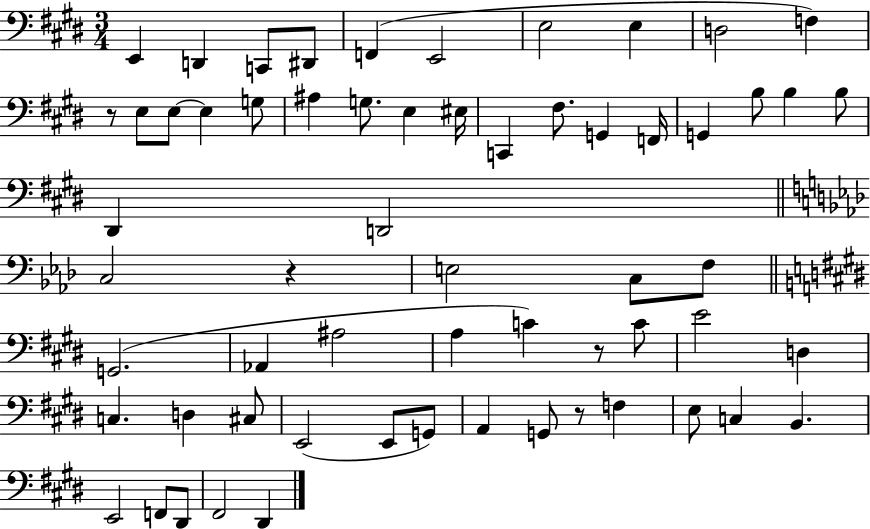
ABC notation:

X:1
T:
M:3/4
L:1/8
K:E clef=bass
E,,2 =D,,2 =C,, ^D,, | (=F,,2 E,,4 | E,4 E,2 | =D,4 =F,2) |
z E, E,- E,2 =G, | ^A,2 =G,3/2 E,2 ^E,/2 | =C,,2 F,3/2 =G,,2 =F,,/2 | =G,,2 B, B,2 B, |
D,,2 =D,,4 ||
K:Fm clef=bass
C,4 z2 | =E,4 C, F, ||
K:E clef=bass
(=G,,6 | _A,,2 ^A,4 | A,2 =C2) z =C | E4 =D,2 |
=C,3 =D,2 ^C, | (E,,4 E,, =G,,) | A,,2 =G,, z =F,2 | E, =C,2 B,,3 |
E,,4 =F,, D,, | F,,4 D,,2 |]